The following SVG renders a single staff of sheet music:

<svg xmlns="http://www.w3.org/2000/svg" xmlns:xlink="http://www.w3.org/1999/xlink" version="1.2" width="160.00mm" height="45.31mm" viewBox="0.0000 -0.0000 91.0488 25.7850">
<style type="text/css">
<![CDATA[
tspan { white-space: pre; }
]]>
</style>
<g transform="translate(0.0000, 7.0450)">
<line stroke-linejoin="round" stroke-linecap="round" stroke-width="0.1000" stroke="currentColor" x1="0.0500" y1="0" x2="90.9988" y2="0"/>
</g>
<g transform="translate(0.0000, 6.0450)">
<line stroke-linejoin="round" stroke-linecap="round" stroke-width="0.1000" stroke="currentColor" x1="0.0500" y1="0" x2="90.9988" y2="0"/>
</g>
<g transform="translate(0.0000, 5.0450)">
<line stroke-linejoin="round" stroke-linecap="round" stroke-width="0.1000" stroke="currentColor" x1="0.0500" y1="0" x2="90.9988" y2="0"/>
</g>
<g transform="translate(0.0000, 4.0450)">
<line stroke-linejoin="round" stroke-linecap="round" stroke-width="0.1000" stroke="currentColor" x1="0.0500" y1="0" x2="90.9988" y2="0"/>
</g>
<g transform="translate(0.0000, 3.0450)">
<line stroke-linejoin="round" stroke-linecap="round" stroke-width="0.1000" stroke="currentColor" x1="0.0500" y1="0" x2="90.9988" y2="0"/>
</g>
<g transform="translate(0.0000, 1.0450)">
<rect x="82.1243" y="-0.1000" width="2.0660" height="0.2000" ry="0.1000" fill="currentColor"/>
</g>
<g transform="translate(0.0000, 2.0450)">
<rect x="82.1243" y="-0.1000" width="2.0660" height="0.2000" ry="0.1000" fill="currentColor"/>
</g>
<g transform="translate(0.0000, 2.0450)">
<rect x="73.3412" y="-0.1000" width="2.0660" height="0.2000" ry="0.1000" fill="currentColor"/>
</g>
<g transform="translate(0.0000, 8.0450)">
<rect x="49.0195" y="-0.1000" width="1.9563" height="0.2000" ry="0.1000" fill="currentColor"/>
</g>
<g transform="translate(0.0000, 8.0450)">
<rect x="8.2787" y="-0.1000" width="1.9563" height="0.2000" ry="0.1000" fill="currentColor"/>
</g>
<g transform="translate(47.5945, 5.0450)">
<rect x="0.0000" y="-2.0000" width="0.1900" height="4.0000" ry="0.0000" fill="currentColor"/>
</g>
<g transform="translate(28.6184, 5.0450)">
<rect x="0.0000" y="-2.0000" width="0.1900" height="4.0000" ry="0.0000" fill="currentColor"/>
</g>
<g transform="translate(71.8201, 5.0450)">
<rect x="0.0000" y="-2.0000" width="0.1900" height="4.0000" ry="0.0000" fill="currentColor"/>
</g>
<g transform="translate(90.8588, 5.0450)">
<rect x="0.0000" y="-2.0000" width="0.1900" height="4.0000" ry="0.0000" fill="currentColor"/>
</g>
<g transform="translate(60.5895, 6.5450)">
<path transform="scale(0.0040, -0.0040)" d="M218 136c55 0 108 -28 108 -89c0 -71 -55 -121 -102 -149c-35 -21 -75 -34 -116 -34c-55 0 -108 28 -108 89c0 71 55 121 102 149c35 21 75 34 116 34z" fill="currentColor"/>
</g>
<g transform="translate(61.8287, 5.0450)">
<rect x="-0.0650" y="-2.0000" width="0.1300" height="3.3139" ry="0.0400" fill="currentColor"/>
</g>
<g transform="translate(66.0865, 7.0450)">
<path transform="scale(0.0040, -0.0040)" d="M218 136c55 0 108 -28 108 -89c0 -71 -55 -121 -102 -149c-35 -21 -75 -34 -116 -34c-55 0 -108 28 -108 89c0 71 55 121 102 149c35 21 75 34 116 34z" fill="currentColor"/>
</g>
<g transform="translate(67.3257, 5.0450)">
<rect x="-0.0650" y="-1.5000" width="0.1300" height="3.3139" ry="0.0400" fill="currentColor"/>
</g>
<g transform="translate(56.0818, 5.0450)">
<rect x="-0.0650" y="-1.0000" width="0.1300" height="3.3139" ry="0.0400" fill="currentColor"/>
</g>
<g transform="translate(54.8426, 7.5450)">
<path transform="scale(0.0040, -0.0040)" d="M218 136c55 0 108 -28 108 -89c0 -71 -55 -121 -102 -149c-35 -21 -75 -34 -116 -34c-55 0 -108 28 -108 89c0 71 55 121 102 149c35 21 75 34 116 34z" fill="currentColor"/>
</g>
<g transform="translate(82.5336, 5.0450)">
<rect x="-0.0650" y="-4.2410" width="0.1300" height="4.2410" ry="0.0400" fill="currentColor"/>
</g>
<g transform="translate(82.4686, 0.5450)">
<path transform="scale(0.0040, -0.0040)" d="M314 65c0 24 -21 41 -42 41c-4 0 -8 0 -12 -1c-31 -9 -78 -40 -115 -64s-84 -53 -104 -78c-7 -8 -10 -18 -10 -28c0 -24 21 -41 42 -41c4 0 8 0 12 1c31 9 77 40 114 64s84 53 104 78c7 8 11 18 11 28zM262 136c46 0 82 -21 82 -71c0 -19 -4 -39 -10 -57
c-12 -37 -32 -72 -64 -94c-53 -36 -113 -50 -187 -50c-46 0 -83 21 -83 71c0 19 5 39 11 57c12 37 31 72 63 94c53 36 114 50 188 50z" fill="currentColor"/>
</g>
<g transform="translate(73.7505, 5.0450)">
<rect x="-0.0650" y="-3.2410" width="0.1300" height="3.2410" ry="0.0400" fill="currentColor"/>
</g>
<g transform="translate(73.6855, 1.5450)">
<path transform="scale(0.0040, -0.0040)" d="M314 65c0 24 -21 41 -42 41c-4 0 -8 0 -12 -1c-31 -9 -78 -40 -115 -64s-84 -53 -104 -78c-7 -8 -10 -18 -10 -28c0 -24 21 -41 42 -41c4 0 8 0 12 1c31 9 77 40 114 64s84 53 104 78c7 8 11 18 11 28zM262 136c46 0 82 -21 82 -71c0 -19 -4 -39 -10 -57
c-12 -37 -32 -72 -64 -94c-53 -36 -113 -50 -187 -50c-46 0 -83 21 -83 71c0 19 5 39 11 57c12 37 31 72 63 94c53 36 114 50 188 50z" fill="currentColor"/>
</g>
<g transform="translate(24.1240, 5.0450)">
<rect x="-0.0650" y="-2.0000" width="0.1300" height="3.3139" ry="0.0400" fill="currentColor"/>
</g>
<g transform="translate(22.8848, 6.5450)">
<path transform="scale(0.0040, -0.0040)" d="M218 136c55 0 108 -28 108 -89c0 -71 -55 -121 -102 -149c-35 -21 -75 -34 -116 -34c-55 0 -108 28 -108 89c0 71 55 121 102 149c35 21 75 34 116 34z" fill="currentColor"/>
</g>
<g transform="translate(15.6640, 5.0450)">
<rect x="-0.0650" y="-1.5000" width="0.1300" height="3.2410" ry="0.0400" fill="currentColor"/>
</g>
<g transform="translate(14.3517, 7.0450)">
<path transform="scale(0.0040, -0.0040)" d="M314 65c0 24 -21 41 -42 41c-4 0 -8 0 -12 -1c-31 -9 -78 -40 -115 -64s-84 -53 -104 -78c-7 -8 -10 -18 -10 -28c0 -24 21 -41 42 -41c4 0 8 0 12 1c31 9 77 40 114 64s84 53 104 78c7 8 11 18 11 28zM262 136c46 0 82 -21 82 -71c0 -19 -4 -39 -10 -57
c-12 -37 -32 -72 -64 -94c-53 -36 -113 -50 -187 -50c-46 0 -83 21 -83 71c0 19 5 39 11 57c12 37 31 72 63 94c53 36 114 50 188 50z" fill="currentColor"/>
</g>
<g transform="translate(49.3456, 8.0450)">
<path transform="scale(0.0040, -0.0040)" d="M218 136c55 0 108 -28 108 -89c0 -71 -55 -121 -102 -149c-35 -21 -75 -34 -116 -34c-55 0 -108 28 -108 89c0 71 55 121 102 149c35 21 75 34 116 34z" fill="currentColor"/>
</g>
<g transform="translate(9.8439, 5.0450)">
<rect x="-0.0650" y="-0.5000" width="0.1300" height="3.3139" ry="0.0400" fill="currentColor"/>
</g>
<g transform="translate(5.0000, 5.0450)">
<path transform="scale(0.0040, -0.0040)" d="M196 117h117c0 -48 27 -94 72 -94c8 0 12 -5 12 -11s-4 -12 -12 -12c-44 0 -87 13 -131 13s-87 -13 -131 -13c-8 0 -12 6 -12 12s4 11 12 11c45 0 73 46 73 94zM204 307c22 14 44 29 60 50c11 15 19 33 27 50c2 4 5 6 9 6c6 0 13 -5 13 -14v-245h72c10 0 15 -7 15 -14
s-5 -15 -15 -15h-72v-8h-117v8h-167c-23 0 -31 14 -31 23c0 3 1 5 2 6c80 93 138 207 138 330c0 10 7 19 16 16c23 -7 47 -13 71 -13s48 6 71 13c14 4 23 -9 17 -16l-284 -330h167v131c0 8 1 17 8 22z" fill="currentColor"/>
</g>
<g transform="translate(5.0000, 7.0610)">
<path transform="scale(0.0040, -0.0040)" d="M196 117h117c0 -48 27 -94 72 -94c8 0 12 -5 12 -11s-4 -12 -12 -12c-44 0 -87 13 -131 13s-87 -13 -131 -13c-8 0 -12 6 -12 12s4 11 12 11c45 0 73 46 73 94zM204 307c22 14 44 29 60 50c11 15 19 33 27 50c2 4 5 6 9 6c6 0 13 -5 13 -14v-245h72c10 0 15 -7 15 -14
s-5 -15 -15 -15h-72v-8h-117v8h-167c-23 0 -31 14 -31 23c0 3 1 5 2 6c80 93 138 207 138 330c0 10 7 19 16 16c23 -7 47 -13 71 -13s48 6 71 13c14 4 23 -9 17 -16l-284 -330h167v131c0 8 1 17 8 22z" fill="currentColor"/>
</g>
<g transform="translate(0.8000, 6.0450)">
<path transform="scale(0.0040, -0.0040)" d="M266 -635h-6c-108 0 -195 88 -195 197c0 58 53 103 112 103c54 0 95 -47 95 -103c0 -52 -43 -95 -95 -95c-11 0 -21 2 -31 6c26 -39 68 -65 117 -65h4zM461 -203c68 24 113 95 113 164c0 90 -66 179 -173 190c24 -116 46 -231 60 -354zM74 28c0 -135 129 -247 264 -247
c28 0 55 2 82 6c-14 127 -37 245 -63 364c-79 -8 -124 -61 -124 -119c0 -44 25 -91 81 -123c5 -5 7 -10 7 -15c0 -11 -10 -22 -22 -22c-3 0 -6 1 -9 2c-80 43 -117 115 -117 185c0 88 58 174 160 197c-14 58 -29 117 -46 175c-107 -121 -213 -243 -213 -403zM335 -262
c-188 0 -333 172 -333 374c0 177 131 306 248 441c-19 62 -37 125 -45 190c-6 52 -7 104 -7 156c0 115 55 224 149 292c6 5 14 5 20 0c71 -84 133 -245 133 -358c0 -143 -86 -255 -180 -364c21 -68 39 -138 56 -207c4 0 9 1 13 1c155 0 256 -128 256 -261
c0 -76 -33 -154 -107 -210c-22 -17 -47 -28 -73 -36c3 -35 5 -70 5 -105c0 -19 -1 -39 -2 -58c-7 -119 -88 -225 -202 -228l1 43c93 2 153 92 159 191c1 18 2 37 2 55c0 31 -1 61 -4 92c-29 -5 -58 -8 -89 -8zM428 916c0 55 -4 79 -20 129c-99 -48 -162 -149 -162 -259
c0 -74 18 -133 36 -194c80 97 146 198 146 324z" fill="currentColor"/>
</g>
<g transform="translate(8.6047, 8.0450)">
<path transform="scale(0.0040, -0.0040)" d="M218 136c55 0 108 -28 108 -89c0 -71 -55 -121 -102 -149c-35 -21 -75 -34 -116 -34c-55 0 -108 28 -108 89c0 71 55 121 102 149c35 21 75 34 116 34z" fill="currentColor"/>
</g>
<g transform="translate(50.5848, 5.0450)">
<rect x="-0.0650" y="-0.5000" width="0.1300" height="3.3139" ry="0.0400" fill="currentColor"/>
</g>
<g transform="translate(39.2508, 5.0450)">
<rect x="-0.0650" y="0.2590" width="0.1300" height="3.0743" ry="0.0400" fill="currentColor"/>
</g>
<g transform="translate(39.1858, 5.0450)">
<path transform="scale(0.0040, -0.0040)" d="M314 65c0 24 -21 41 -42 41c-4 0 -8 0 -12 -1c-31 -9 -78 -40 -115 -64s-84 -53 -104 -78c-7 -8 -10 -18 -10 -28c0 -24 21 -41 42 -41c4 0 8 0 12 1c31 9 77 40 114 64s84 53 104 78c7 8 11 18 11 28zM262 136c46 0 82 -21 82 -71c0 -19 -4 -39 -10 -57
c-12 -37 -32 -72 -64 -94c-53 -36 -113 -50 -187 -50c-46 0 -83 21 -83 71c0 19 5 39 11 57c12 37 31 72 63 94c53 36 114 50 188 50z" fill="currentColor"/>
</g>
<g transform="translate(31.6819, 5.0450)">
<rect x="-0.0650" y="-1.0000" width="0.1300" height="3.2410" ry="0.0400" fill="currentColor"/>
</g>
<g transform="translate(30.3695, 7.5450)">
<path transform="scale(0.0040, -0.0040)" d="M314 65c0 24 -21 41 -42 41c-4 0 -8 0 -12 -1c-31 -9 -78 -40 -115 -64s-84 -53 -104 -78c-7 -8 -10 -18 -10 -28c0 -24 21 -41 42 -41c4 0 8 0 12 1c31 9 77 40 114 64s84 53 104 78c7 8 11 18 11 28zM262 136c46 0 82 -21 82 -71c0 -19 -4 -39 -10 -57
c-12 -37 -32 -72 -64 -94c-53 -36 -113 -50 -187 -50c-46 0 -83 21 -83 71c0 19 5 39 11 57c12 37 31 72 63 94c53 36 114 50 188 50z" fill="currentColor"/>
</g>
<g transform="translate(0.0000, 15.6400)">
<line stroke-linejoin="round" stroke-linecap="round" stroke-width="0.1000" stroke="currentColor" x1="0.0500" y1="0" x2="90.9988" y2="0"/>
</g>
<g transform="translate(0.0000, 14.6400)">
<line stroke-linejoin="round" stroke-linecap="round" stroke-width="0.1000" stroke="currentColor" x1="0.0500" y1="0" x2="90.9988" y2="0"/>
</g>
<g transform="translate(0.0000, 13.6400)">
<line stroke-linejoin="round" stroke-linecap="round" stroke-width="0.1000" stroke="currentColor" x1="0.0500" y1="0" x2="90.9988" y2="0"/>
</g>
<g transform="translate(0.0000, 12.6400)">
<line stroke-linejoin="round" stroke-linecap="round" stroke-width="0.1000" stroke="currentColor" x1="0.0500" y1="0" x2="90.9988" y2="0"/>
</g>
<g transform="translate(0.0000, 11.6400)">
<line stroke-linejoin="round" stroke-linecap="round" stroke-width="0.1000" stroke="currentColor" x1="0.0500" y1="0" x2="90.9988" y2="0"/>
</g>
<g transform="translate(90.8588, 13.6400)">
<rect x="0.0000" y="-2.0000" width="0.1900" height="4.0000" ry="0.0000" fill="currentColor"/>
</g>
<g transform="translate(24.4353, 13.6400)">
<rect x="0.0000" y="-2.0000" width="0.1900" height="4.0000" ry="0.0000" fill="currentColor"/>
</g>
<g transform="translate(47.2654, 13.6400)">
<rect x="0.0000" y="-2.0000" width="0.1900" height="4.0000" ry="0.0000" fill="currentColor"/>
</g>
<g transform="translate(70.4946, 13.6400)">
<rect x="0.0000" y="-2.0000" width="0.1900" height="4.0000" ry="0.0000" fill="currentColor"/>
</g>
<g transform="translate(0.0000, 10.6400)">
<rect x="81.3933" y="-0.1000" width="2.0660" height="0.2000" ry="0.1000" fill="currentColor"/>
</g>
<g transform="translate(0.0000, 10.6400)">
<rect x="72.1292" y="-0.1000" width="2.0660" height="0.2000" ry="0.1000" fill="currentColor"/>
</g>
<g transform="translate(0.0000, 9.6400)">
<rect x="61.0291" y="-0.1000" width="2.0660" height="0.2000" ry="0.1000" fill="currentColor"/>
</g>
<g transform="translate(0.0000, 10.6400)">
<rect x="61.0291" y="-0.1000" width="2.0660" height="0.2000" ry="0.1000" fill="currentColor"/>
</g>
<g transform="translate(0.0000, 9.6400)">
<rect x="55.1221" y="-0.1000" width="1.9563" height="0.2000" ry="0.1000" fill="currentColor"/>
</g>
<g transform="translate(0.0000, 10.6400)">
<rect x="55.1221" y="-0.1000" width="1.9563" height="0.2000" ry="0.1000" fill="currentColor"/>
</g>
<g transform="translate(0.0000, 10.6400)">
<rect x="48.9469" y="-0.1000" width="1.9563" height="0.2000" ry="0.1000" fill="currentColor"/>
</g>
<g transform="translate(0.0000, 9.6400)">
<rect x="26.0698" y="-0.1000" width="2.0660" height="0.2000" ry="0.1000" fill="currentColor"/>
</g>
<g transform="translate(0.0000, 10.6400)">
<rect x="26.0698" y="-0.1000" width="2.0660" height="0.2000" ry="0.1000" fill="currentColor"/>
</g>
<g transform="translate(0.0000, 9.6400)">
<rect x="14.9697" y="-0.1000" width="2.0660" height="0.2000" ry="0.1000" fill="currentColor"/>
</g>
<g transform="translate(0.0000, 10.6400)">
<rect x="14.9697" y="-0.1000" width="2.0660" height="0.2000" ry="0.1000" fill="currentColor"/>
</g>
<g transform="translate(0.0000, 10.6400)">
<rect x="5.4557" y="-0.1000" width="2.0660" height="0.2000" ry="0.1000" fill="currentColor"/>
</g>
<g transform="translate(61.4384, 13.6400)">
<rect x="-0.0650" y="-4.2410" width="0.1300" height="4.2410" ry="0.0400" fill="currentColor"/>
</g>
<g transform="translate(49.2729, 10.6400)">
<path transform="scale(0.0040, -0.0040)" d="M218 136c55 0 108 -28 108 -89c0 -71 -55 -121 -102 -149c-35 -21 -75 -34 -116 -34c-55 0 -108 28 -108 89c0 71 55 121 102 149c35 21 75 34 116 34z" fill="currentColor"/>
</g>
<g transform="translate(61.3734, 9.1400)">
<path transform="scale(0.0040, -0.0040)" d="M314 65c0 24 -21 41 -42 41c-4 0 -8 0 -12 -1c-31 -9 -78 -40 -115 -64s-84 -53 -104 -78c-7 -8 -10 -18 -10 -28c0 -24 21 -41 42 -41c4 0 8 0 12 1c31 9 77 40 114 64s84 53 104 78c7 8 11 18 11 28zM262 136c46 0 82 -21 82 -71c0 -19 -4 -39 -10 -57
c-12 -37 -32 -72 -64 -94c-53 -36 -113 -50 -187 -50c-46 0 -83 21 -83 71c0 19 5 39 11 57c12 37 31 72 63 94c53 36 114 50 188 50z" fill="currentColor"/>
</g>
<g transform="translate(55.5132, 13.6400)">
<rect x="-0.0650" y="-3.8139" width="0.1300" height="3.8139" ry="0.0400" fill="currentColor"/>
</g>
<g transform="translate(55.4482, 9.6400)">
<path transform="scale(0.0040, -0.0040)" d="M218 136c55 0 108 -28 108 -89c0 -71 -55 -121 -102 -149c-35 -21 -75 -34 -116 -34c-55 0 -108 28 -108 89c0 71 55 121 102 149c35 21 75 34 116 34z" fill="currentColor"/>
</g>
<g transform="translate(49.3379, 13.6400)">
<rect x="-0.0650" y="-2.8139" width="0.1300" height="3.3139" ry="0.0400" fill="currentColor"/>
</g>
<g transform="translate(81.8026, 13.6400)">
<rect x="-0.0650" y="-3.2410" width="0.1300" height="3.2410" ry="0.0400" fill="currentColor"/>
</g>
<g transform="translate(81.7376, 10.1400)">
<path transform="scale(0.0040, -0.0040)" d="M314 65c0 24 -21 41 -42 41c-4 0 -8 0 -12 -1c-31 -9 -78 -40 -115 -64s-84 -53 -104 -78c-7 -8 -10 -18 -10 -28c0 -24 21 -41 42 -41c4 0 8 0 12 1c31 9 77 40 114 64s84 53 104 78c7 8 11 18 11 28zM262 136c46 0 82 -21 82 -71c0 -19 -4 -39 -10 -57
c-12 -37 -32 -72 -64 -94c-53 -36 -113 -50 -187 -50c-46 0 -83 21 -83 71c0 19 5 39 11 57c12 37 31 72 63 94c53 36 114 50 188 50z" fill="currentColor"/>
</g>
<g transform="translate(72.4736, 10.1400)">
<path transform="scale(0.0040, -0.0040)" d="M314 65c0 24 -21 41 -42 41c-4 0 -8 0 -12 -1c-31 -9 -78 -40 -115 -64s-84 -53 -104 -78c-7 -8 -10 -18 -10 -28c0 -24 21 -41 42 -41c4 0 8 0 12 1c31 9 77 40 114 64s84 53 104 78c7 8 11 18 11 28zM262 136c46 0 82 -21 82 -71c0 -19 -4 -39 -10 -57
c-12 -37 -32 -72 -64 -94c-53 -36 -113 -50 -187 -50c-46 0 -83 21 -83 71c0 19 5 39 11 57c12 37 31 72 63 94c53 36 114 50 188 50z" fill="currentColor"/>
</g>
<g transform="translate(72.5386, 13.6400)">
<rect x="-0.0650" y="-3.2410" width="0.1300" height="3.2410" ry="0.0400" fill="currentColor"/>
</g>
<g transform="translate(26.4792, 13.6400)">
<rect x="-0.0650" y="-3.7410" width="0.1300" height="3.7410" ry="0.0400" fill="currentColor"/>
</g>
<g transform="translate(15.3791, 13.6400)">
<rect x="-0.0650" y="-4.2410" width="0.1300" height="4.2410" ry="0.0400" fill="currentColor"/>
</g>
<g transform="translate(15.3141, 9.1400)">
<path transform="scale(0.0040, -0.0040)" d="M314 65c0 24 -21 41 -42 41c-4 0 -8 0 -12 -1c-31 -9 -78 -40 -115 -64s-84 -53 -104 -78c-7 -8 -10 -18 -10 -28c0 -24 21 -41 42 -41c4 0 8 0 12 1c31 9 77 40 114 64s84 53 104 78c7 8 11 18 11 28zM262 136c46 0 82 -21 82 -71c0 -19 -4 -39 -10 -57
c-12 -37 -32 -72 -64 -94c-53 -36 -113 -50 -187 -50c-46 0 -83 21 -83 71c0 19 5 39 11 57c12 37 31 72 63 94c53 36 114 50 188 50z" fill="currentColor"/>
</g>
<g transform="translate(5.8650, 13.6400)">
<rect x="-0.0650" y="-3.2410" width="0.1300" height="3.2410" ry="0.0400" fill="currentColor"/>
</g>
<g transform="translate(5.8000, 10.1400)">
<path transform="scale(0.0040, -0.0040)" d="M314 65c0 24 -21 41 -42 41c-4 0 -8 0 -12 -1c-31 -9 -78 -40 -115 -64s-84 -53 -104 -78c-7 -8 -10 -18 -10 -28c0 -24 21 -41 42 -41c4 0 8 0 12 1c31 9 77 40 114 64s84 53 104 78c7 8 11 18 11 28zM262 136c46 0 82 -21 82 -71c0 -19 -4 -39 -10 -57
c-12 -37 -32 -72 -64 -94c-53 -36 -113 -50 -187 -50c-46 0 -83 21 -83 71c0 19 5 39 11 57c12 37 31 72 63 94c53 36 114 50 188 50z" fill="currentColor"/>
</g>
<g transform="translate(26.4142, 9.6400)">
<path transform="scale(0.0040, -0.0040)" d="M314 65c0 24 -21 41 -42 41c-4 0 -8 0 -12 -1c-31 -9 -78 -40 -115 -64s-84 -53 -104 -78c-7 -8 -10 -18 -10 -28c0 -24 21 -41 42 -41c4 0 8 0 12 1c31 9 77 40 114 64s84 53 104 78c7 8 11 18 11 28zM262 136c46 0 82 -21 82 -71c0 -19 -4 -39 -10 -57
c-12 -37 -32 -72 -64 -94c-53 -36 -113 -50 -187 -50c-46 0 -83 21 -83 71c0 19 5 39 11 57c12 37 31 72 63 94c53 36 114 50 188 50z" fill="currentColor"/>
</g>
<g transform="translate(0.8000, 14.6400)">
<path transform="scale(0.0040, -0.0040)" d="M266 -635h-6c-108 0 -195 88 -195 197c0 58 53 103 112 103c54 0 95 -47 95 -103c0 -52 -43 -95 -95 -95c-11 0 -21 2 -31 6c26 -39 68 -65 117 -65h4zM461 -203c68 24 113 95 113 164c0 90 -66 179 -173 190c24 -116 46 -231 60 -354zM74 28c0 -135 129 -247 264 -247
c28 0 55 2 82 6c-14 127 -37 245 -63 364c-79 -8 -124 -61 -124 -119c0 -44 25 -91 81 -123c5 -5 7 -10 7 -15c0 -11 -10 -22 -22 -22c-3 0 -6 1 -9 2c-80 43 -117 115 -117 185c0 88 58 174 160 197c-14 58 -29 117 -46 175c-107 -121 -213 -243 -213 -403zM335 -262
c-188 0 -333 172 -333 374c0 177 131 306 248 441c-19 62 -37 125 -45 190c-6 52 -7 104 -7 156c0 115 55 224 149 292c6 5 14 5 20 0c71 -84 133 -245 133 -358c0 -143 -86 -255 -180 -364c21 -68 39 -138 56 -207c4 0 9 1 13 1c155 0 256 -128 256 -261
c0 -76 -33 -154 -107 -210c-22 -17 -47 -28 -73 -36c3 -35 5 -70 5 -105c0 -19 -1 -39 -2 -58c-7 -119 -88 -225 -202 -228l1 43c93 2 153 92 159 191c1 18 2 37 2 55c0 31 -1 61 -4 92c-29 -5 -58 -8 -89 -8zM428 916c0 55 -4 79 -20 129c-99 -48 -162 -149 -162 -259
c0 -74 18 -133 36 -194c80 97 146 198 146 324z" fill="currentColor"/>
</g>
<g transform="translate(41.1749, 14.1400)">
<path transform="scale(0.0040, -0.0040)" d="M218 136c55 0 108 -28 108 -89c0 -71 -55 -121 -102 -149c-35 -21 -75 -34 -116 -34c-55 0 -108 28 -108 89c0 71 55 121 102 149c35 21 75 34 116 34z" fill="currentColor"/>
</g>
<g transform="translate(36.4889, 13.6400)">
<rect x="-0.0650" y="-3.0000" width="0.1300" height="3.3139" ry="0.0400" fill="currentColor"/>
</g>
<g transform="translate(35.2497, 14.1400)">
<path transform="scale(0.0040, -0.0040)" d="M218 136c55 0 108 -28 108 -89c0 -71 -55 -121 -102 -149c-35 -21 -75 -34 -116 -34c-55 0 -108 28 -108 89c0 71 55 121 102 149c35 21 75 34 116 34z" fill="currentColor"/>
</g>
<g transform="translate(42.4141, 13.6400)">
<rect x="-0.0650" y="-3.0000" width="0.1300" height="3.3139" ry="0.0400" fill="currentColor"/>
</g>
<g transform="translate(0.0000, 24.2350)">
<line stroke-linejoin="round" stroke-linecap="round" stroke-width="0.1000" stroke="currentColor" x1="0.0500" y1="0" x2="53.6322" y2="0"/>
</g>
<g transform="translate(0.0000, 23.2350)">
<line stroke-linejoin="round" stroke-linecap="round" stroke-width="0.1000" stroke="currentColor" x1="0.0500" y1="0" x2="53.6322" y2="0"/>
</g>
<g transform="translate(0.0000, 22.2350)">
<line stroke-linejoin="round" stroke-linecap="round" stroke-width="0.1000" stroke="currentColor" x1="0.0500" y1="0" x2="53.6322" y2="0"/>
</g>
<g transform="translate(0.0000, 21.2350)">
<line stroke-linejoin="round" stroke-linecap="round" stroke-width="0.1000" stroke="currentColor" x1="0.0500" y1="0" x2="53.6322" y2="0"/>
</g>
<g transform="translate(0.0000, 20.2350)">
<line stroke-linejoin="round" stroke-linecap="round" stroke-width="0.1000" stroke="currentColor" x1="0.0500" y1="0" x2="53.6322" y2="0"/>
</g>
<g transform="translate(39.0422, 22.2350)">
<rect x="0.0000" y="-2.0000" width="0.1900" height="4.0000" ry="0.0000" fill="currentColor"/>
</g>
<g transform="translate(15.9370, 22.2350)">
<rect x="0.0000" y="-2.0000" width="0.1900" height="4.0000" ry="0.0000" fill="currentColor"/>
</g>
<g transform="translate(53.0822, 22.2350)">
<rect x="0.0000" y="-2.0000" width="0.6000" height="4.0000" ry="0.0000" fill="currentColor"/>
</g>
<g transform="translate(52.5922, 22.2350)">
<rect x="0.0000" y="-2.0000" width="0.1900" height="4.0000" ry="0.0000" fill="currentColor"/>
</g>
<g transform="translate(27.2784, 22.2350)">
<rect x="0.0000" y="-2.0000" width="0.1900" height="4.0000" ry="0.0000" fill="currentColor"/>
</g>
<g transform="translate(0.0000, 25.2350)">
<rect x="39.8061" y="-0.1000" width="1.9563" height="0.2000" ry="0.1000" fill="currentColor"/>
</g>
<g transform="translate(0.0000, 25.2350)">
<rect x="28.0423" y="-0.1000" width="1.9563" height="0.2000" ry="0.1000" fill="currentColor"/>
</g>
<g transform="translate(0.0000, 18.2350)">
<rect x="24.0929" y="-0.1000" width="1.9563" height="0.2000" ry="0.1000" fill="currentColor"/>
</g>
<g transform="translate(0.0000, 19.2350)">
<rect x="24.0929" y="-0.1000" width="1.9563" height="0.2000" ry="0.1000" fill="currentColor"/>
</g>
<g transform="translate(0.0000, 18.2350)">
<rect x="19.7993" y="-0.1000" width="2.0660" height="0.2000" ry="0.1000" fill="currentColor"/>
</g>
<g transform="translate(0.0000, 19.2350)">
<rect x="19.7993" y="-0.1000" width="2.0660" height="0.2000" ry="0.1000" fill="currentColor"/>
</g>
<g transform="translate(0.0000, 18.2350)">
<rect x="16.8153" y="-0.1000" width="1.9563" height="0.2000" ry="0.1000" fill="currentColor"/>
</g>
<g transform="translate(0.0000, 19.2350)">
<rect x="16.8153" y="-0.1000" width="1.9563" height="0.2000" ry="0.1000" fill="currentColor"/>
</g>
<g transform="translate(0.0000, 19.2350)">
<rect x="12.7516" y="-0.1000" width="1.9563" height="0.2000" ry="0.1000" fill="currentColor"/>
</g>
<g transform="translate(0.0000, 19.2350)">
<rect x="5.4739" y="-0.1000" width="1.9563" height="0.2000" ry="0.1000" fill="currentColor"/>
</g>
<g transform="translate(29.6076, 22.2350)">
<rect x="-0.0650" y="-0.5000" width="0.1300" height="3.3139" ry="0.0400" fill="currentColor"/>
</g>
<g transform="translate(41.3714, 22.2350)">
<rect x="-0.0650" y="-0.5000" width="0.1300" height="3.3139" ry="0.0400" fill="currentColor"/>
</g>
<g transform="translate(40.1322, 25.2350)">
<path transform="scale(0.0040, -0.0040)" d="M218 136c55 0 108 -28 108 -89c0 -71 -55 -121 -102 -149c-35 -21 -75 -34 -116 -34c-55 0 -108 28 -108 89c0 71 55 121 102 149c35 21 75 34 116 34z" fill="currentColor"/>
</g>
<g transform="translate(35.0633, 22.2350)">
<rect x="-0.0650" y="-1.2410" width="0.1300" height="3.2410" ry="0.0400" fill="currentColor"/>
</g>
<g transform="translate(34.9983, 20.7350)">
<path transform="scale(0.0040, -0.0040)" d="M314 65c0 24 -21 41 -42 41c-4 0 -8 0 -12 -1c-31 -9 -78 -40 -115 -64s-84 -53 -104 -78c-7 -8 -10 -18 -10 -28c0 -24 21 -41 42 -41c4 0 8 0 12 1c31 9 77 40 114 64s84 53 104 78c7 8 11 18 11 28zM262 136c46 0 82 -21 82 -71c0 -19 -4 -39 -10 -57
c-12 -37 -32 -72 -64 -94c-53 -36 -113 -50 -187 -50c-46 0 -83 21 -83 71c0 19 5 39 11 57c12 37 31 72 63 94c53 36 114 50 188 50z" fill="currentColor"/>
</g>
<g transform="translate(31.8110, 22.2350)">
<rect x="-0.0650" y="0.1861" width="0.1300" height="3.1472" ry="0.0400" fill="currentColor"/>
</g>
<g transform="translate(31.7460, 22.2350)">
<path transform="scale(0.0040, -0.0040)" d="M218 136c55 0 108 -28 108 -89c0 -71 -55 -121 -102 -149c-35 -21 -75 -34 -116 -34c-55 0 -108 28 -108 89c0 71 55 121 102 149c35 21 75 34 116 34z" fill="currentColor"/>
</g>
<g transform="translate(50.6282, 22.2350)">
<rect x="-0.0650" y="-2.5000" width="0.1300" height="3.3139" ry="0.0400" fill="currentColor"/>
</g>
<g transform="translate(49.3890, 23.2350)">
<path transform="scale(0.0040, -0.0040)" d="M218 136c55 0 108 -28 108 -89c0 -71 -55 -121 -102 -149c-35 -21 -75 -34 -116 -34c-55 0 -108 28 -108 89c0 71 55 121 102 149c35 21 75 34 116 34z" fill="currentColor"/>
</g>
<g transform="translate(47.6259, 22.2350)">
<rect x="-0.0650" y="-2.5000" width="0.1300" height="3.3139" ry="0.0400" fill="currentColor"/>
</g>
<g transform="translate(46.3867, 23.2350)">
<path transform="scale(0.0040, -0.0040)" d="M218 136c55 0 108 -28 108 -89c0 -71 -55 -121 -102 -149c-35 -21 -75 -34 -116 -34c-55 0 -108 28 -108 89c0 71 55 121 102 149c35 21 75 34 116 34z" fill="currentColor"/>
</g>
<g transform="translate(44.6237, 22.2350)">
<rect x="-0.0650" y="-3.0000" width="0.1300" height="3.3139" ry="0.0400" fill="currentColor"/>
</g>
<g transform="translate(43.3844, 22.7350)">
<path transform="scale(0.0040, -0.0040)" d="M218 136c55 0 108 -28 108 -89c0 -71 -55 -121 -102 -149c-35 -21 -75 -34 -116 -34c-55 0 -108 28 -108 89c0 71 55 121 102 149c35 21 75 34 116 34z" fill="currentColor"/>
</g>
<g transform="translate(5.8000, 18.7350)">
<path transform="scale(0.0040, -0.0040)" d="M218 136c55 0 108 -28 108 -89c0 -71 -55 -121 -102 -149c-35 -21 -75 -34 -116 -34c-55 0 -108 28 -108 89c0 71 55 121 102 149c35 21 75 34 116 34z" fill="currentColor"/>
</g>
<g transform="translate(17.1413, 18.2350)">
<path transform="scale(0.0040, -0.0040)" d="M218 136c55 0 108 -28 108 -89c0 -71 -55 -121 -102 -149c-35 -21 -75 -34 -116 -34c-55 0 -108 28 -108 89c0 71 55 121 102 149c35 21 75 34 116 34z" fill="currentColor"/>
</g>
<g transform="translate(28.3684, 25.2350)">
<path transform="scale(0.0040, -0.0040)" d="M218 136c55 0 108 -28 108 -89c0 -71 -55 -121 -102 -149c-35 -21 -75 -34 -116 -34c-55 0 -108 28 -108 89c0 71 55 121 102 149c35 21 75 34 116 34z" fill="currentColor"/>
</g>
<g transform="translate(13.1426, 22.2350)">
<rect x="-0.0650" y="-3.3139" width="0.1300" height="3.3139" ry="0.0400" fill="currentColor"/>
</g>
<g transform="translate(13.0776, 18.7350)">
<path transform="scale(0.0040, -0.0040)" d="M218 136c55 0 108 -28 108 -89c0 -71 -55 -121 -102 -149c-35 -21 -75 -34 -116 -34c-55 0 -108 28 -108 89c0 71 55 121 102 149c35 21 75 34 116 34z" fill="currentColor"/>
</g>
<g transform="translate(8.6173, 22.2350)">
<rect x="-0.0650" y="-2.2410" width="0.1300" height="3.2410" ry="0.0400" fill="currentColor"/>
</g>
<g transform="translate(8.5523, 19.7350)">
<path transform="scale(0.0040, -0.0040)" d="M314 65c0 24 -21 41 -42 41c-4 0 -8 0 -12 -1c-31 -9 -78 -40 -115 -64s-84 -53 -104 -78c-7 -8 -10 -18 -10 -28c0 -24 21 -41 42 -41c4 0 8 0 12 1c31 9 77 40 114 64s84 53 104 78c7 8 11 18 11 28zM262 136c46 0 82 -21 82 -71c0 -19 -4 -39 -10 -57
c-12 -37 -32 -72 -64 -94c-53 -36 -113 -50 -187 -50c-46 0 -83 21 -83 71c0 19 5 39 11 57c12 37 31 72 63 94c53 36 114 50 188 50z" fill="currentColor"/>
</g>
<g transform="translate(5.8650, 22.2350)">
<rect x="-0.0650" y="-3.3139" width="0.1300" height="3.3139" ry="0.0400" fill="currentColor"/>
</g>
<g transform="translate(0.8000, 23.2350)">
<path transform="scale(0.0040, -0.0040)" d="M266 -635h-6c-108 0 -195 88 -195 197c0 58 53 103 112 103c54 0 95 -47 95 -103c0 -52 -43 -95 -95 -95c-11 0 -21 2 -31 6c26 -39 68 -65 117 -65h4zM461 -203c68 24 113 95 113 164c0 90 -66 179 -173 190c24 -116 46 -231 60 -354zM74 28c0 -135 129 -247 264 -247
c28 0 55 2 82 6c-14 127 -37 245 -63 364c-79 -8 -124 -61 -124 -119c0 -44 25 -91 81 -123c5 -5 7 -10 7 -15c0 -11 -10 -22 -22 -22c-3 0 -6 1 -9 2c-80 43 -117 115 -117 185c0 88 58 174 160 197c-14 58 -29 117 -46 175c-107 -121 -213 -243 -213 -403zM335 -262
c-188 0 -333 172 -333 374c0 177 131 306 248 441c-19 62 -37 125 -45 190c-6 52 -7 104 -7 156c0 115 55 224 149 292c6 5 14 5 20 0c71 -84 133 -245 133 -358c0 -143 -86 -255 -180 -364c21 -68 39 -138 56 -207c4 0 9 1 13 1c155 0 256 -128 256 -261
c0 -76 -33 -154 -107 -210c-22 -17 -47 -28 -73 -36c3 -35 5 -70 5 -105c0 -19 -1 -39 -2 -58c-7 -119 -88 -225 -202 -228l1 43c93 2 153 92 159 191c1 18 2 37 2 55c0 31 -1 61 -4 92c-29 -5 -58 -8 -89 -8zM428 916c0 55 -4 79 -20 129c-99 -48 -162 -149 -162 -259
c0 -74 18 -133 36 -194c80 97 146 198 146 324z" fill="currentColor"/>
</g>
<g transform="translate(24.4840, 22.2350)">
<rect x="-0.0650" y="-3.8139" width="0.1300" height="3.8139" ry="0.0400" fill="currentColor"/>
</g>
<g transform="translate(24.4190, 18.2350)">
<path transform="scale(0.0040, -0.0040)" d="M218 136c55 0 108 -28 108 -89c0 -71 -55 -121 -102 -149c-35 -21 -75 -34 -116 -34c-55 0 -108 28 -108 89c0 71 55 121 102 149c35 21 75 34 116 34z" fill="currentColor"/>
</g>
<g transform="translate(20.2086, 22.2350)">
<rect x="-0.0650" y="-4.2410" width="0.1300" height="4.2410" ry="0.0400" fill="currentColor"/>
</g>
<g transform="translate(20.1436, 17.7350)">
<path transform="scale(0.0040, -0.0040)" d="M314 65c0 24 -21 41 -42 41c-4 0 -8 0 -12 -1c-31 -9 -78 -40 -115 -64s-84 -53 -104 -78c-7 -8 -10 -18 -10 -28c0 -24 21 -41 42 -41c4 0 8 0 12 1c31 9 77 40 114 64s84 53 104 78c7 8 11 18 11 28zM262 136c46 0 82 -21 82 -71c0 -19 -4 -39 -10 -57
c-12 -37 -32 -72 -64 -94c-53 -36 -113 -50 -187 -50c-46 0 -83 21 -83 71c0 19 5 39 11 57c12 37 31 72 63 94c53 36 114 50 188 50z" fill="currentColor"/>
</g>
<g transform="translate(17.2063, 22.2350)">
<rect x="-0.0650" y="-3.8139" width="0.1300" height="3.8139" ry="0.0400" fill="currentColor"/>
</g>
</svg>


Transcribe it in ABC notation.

X:1
T:
M:4/4
L:1/8
K:C
C2 E4 F2 | D4 B4 | C2 D2 F2 E2 | b4 d'4 |
b4 d'4 | c'4 A2 A2 | a2 c'2 d'4 | b4 b4 |
b2 g4 b2 | c'2 d'4 c'2 | C2 B2 e4 | C2 A2 G2 G2 |]